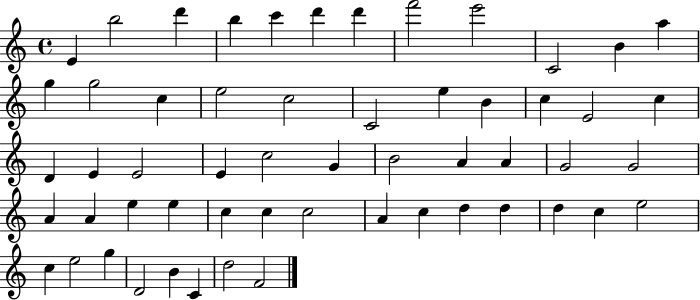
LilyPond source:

{
  \clef treble
  \time 4/4
  \defaultTimeSignature
  \key c \major
  e'4 b''2 d'''4 | b''4 c'''4 d'''4 d'''4 | f'''2 e'''2 | c'2 b'4 a''4 | \break g''4 g''2 c''4 | e''2 c''2 | c'2 e''4 b'4 | c''4 e'2 c''4 | \break d'4 e'4 e'2 | e'4 c''2 g'4 | b'2 a'4 a'4 | g'2 g'2 | \break a'4 a'4 e''4 e''4 | c''4 c''4 c''2 | a'4 c''4 d''4 d''4 | d''4 c''4 e''2 | \break c''4 e''2 g''4 | d'2 b'4 c'4 | d''2 f'2 | \bar "|."
}